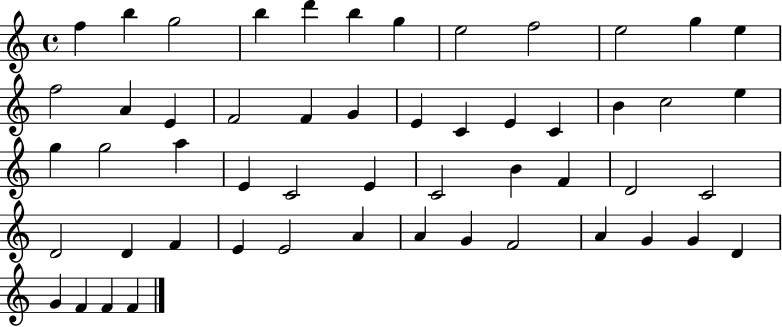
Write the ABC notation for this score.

X:1
T:
M:C
L:1/8
K:C
f2 b2 g4 | b2 d'2 b2 g2 | e4 f4 | e4 g2 e2 |
f4 A2 E2 | F4 F2 G2 | E2 C2 E2 C2 | B2 c4 e2 |
g2 g4 a2 | E2 C4 E2 | C4 B2 F2 | D4 C4 |
D4 D2 F2 | E2 E4 A2 | A2 G2 F4 | A2 G2 G2 D2 |
G2 F2 F2 F2 |]